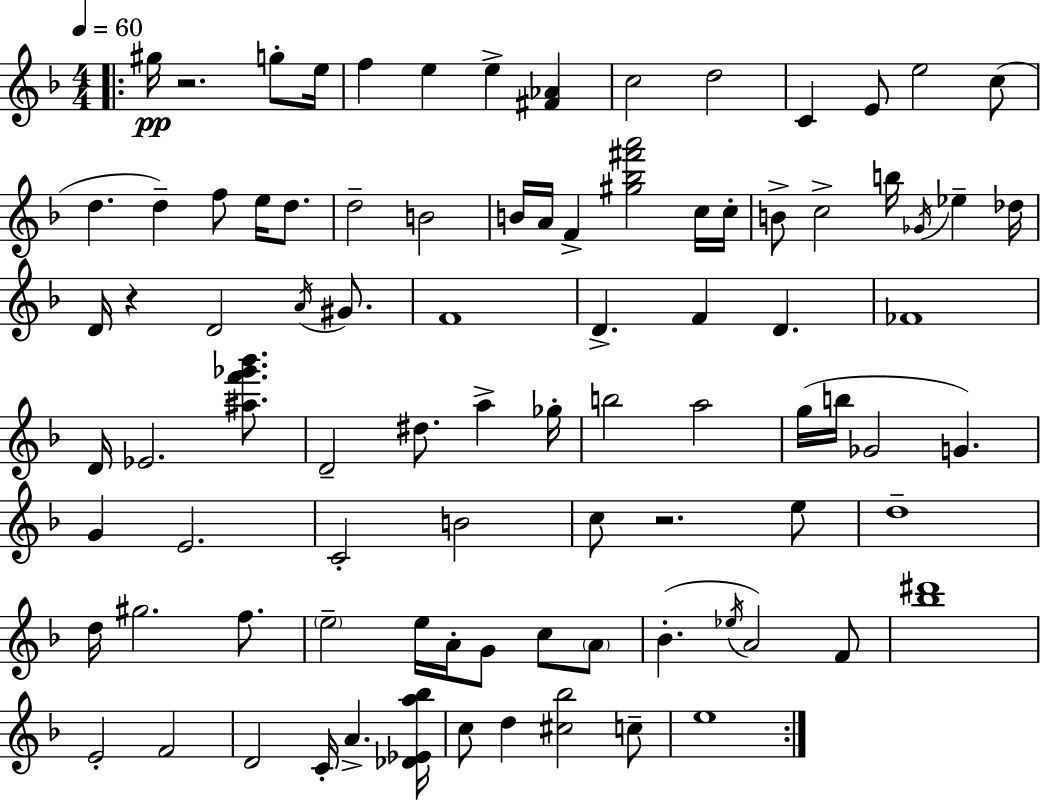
X:1
T:
M:4/4
L:1/8
Q:1/4=60
K:F
|: !pp!^g/2 z6 .=g e/2 | f2 e2 !accent!e2 [^F_A]2 | c4 d4 | C2 E e4 (c |
d3 !tenuto!d2) f e/2 d3/2 | !tenuto!d4 =B4 | =B/2 A/2 !accent!F2 [^g_b^f'a']4 c/2 .c/2 | !accent!=B !accent!c4 =b/2 {/_G/2} !tenuto!_e2 _d/2 |
D/2 z2 D4 {/A/2} ^G3/2 | F8 | !accent!D3 F2 D3 | _F8 |
D/2 _E6 [^af'_g'b']3/2 | !tenuto!D4 ^d3/2 !accent!a2 ._g/2 | =b4 a4 | (g/2 =b/2 _G4 =G3) |
G2 E6 | .C4 =B4 | c z6 e | !tenuto!d8 |
d/2 ^g6 f3/2 | !tenuto!e4 e/2 .A/2 G c A | (.B3 {/_e/2} A4) F | [b^d']8 |
.E4 F4 | D4 .C/2 !accent!A3 [_D_Eab]/2 | c d2 [^cb]4 !tenuto!=c | e8 :|